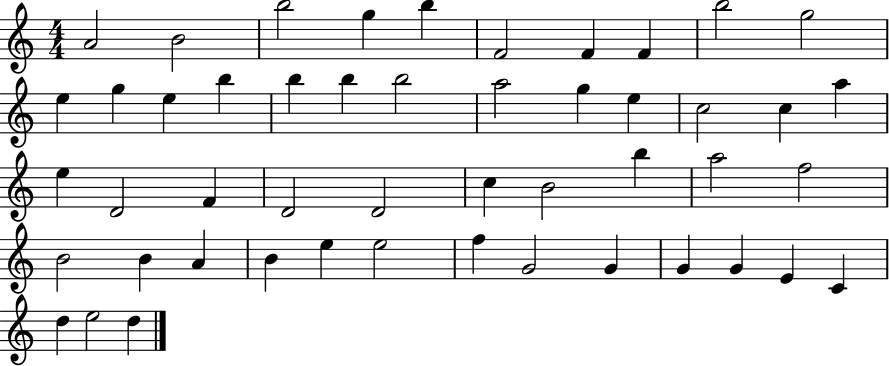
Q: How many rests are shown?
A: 0